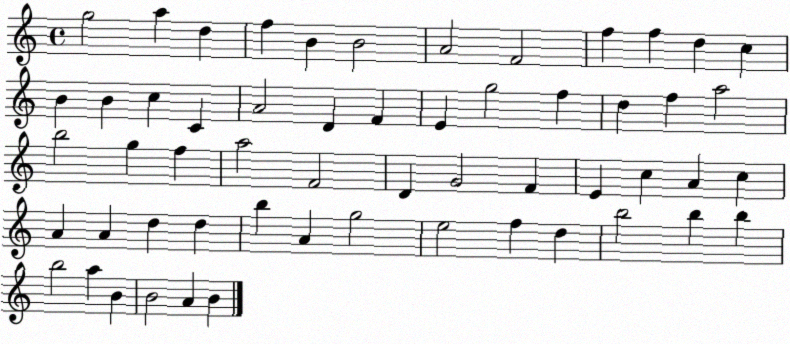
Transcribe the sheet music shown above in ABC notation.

X:1
T:
M:C
L:1/8
K:C
g4 a2 d2 | f2 B2 B4 | A4 F4 | f2 f2 d2 c2 |
B2 B2 c2 C2 | A4 D2 F2 | E2 g4 f2 | d2 f2 a4 |
b4 g2 f2 | a4 F4 | D2 G4 F2 | E2 c2 A2 c2 |
A2 A2 d2 d2 | b2 A2 g4 | e4 f2 d2 | b4 b2 b2 |
b4 a2 B2 | B4 A2 B2 |]